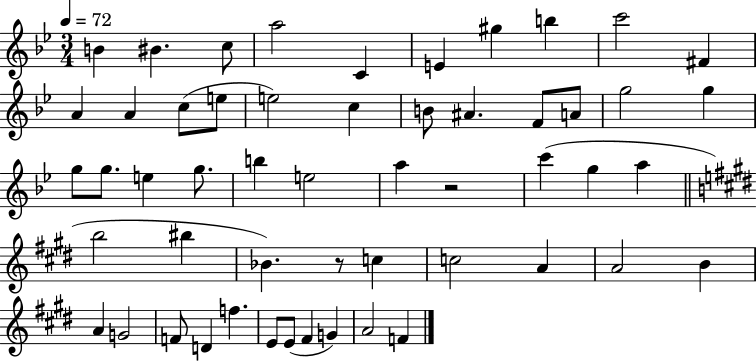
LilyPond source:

{
  \clef treble
  \numericTimeSignature
  \time 3/4
  \key bes \major
  \tempo 4 = 72
  b'4 bis'4. c''8 | a''2 c'4 | e'4 gis''4 b''4 | c'''2 fis'4 | \break a'4 a'4 c''8( e''8 | e''2) c''4 | b'8 ais'4. f'8 a'8 | g''2 g''4 | \break g''8 g''8. e''4 g''8. | b''4 e''2 | a''4 r2 | c'''4( g''4 a''4 | \break \bar "||" \break \key e \major b''2 bis''4 | bes'4.) r8 c''4 | c''2 a'4 | a'2 b'4 | \break a'4 g'2 | f'8 d'4 f''4. | e'8 e'8( fis'4 g'4) | a'2 f'4 | \break \bar "|."
}